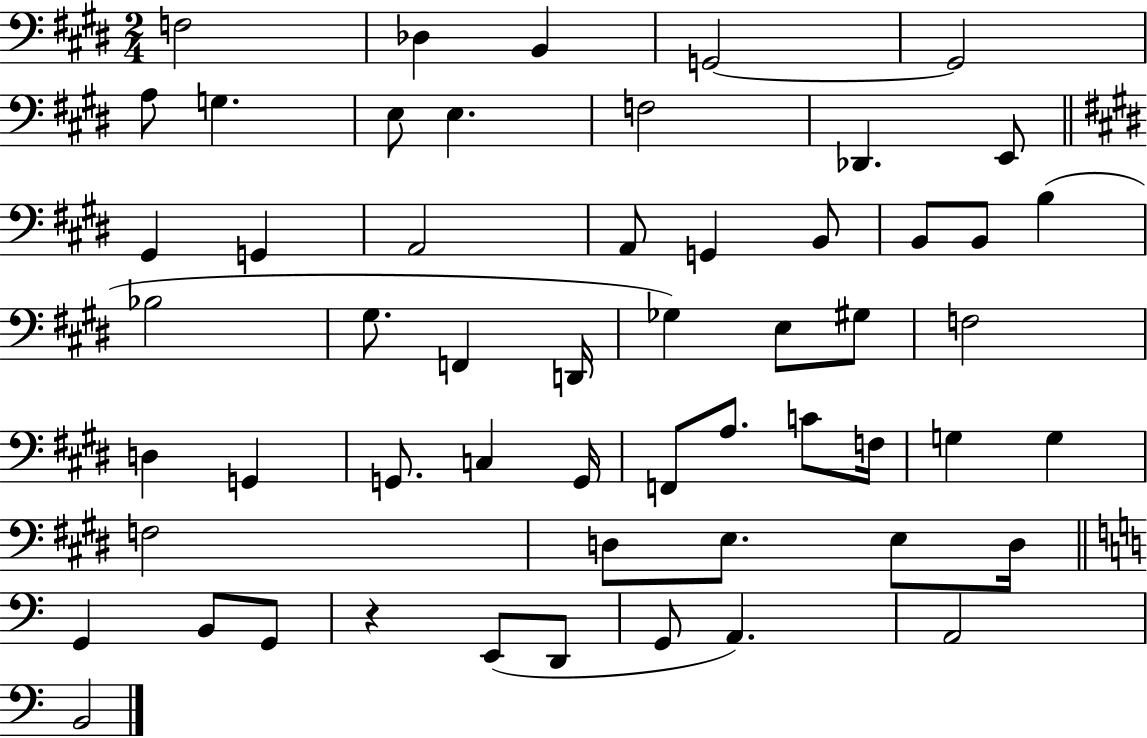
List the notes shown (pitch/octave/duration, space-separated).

F3/h Db3/q B2/q G2/h G2/h A3/e G3/q. E3/e E3/q. F3/h Db2/q. E2/e G#2/q G2/q A2/h A2/e G2/q B2/e B2/e B2/e B3/q Bb3/h G#3/e. F2/q D2/s Gb3/q E3/e G#3/e F3/h D3/q G2/q G2/e. C3/q G2/s F2/e A3/e. C4/e F3/s G3/q G3/q F3/h D3/e E3/e. E3/e D3/s G2/q B2/e G2/e R/q E2/e D2/e G2/e A2/q. A2/h B2/h